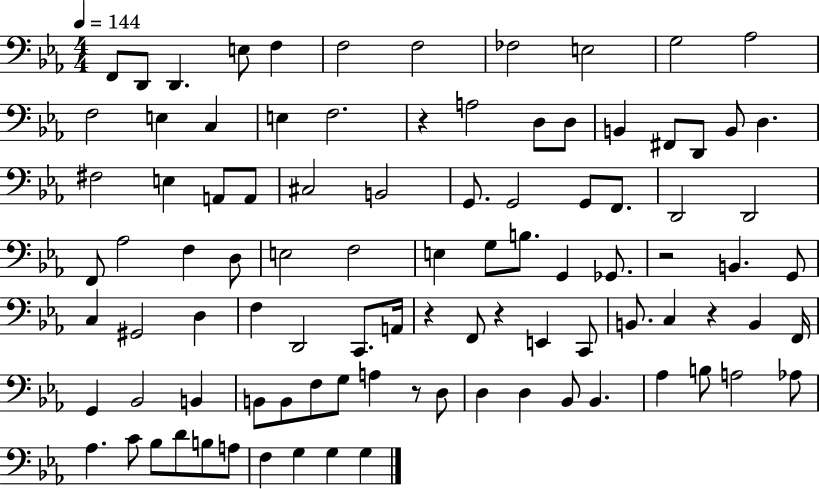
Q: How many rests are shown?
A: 6